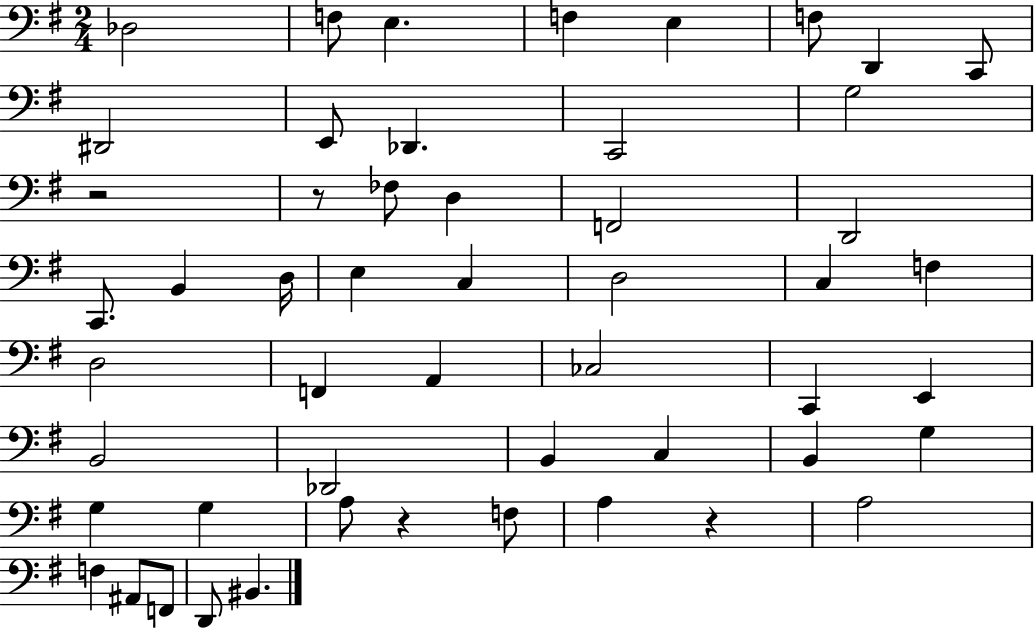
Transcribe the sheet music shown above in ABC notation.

X:1
T:
M:2/4
L:1/8
K:G clef=bass
_D,4 | =F, E,3 | =F,2 E,2 | =F, D,,2 C,, |
^D,,4 | E,, _D,,3 | C,,4 | G,4 |
z4 | z _F, D,2 | =F,,4 | D,,4 |
C,,3/2 B,,2 D,/2 | E,2 C,2 | D,4 | C,2 =F,2 |
D,4 | =F,,2 A,,2 | _C,4 | C,,2 E,,2 |
B,,4 | _D,,4 | B,,2 C,2 | B,,2 G,2 |
G,2 G,2 | A, z2 =F, | A,2 z2 | A,4 |
=F,2 ^A,, =F,, | D,, ^B,,3 |]